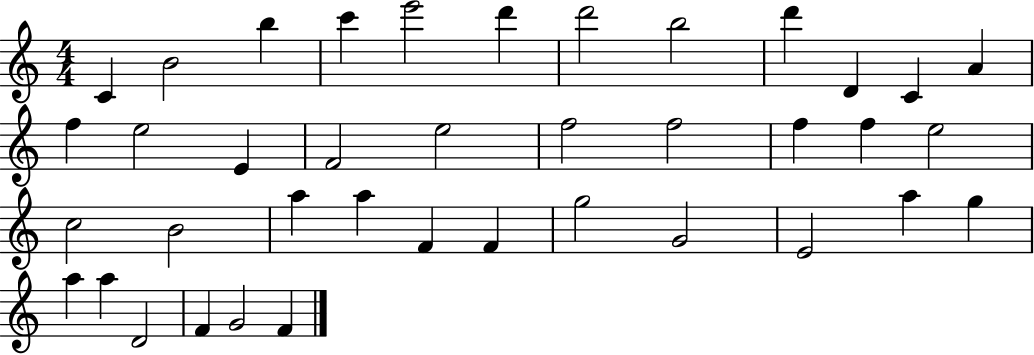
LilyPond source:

{
  \clef treble
  \numericTimeSignature
  \time 4/4
  \key c \major
  c'4 b'2 b''4 | c'''4 e'''2 d'''4 | d'''2 b''2 | d'''4 d'4 c'4 a'4 | \break f''4 e''2 e'4 | f'2 e''2 | f''2 f''2 | f''4 f''4 e''2 | \break c''2 b'2 | a''4 a''4 f'4 f'4 | g''2 g'2 | e'2 a''4 g''4 | \break a''4 a''4 d'2 | f'4 g'2 f'4 | \bar "|."
}